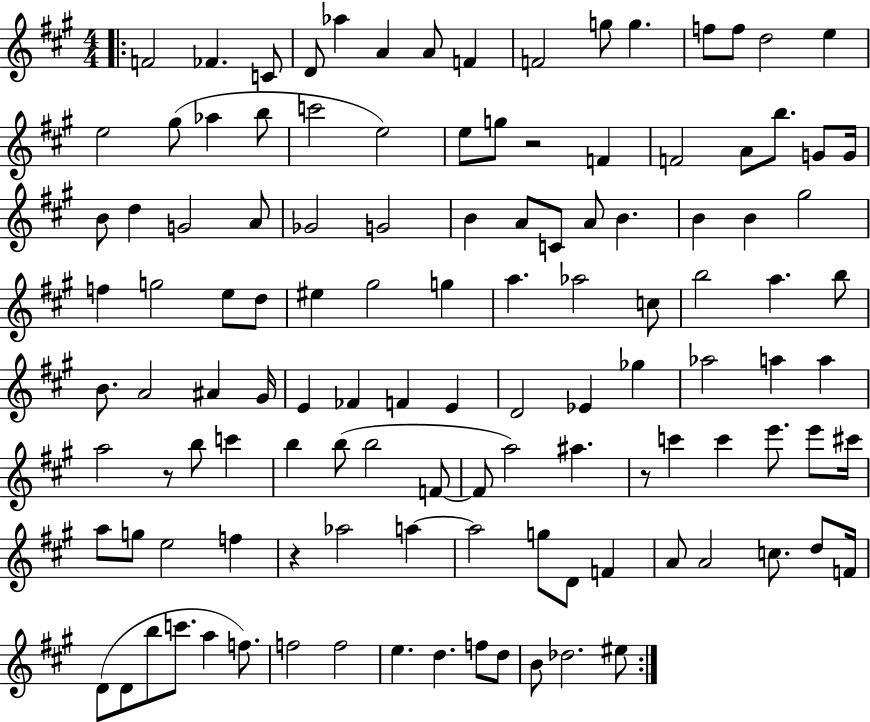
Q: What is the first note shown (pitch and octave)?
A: F4